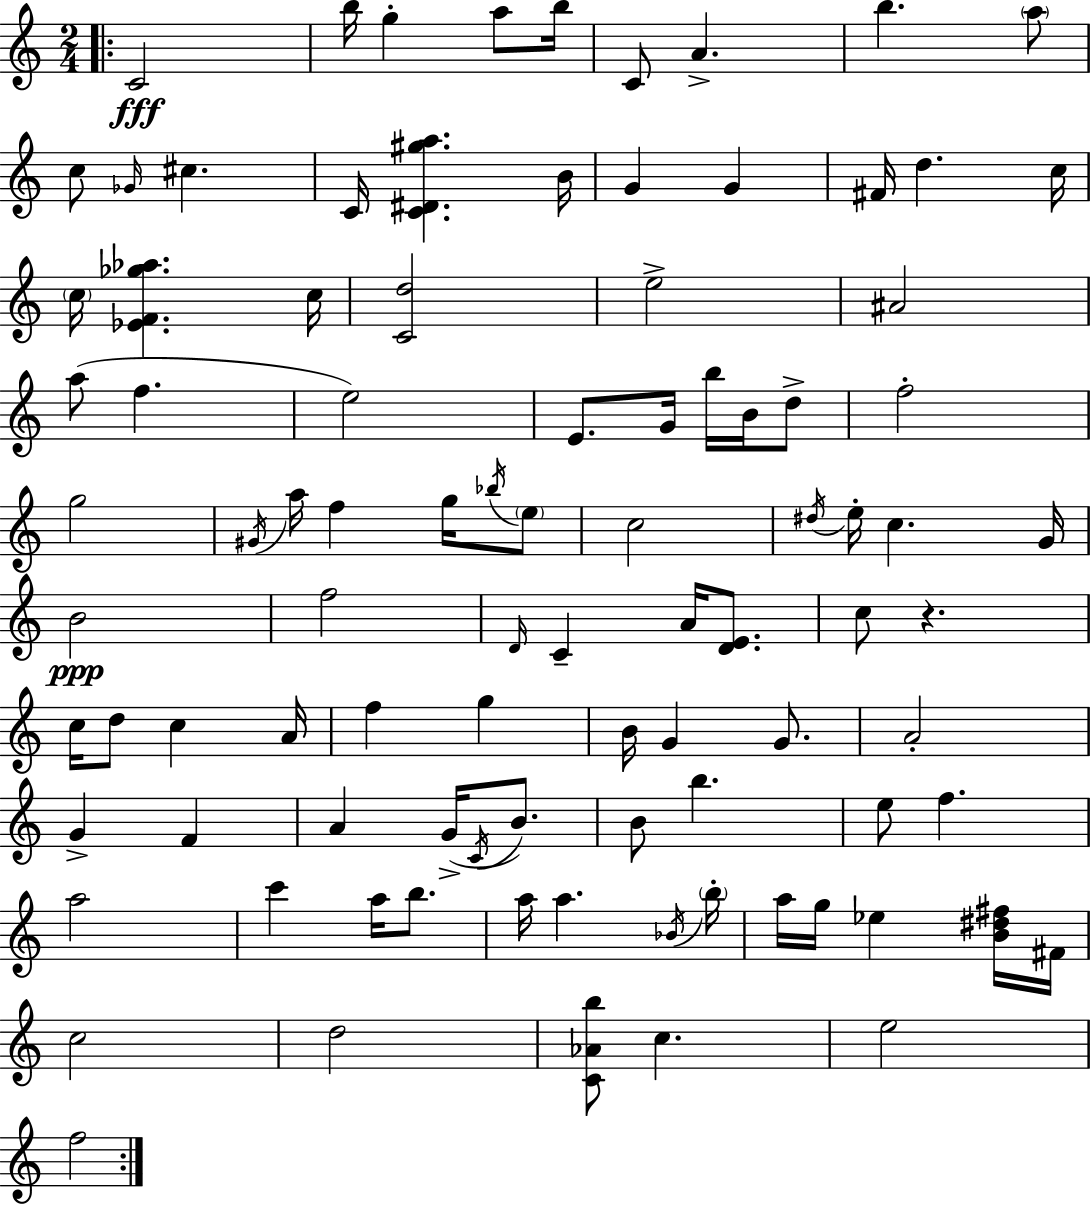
{
  \clef treble
  \numericTimeSignature
  \time 2/4
  \key c \major
  \repeat volta 2 { \bar ".|:" c'2\fff | b''16 g''4-. a''8 b''16 | c'8 a'4.-> | b''4. \parenthesize a''8 | \break c''8 \grace { ges'16 } cis''4. | c'16 <c' dis' gis'' a''>4. b'16 | g'4 g'4 | fis'16 d''4. c''16 | \break \parenthesize c''16 <ees' f' ges'' aes''>4. c''16 | <c' d''>2 | e''2-> | ais'2 | \break a''8( f''4. | e''2) | e'8. g'16 b''16 b'16 d''8-> | f''2-. | \break g''2 | \acciaccatura { gis'16 } a''16 f''4 g''16 \acciaccatura { bes''16 } \parenthesize e''8 | c''2 | \acciaccatura { dis''16 } e''16-. c''4. g'16 | \break b'2\ppp | f''2 | \grace { d'16 } c'4-- a'16 <d' e'>8. | c''8 r4. | \break c''16 d''8 c''4 a'16 | f''4 g''4 | b'16 g'4 g'8. | a'2-. | \break g'4-> f'4 | a'4 g'16->( \acciaccatura { c'16 } b'8.) | b'8 b''4. | e''8 f''4. | \break a''2 | c'''4 a''16 b''8. | a''16 a''4. \acciaccatura { bes'16 } \parenthesize b''16-. | a''16 g''16 ees''4 <b' dis'' fis''>16 fis'16 | \break c''2 | d''2 | <c' aes' b''>8 c''4. | e''2 | \break f''2 | }
}